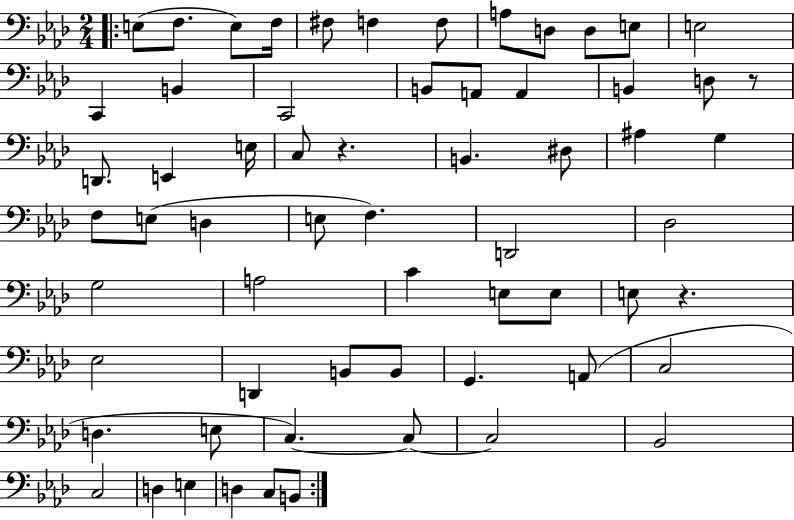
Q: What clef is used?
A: bass